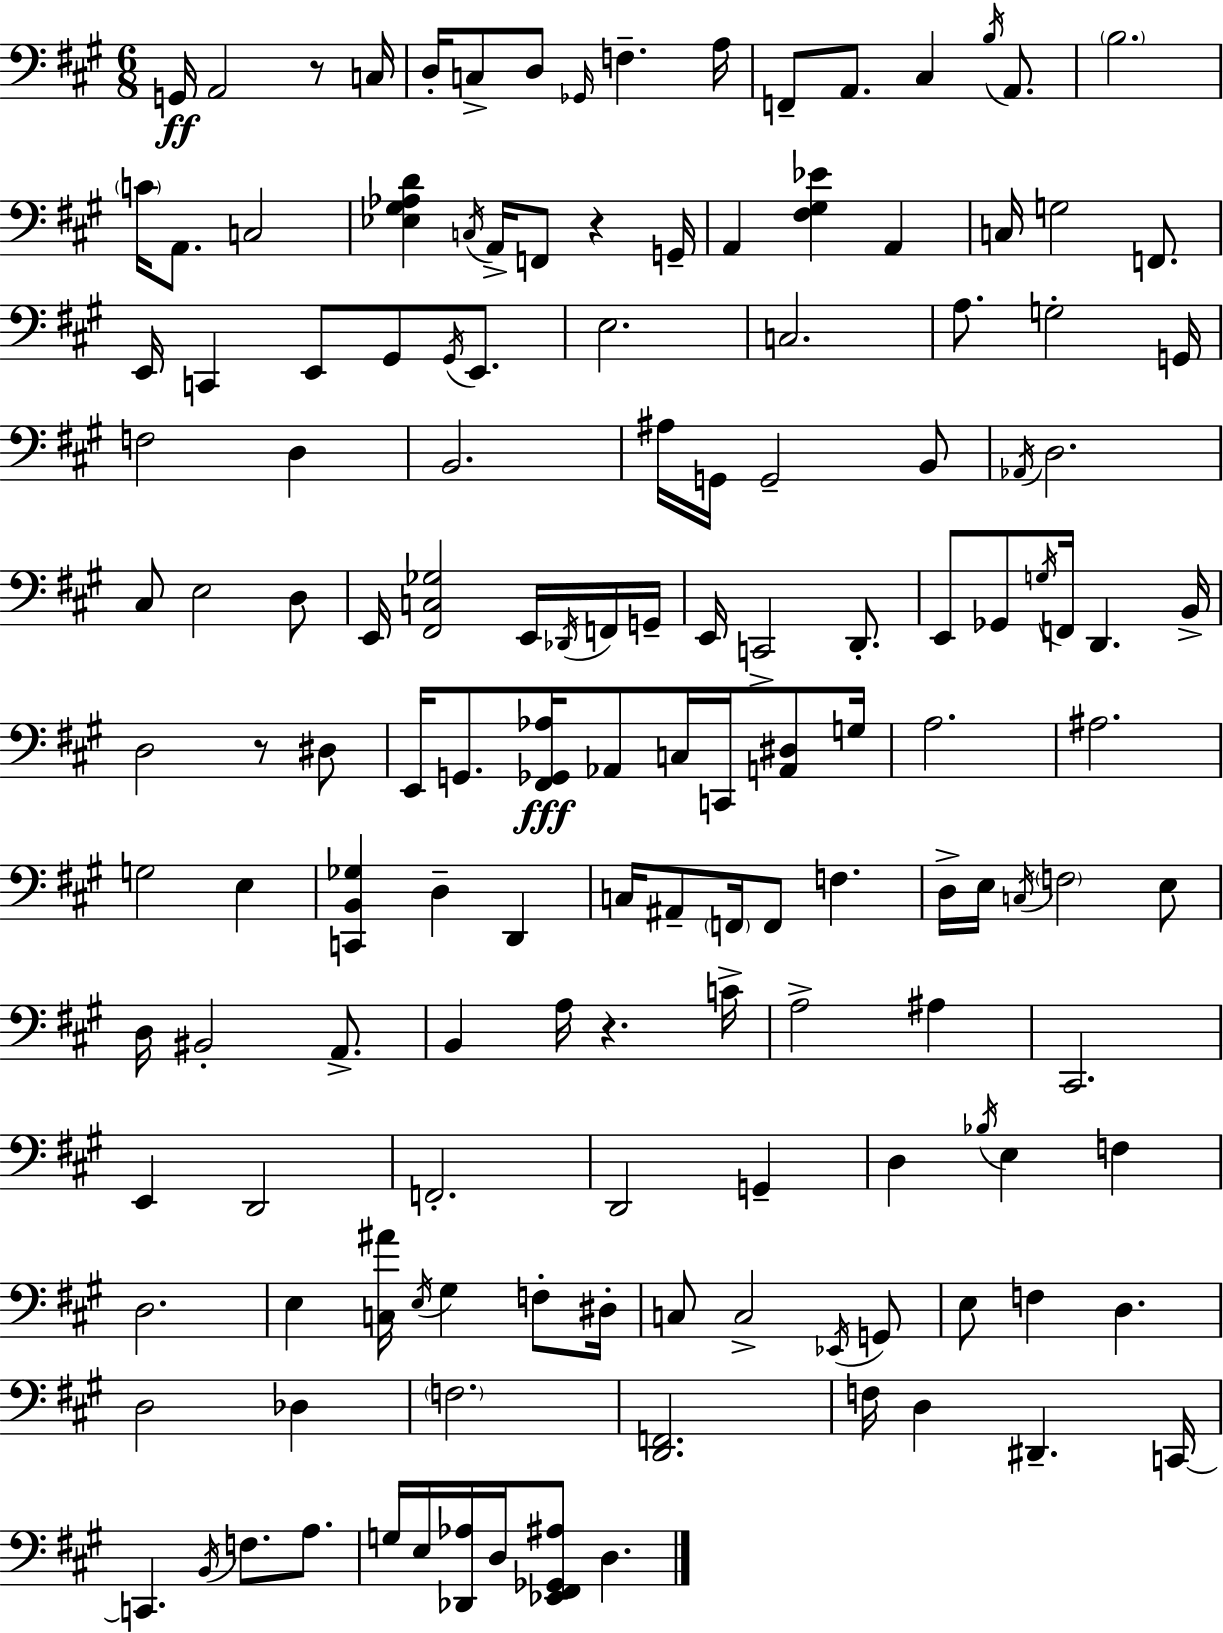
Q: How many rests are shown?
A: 4